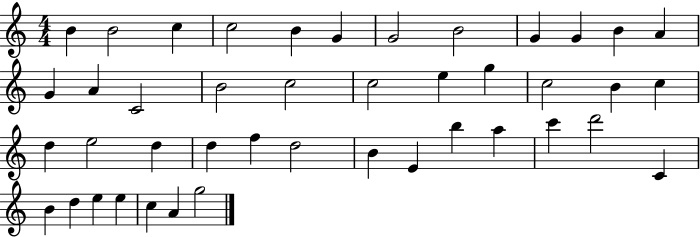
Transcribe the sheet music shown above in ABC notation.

X:1
T:
M:4/4
L:1/8
K:C
B2 B4 c2 | c4 B2 G2 | G4 B4 | G2 G2 B2 A2 |
G2 A2 C4 | B4 c4 | c4 e2 g2 | c4 B2 c2 |
d2 e4 d2 | d2 f2 d4 | B2 E2 b2 a2 | c'2 d'4 C2 |
B2 d2 e2 e2 | c2 A2 g4 |]